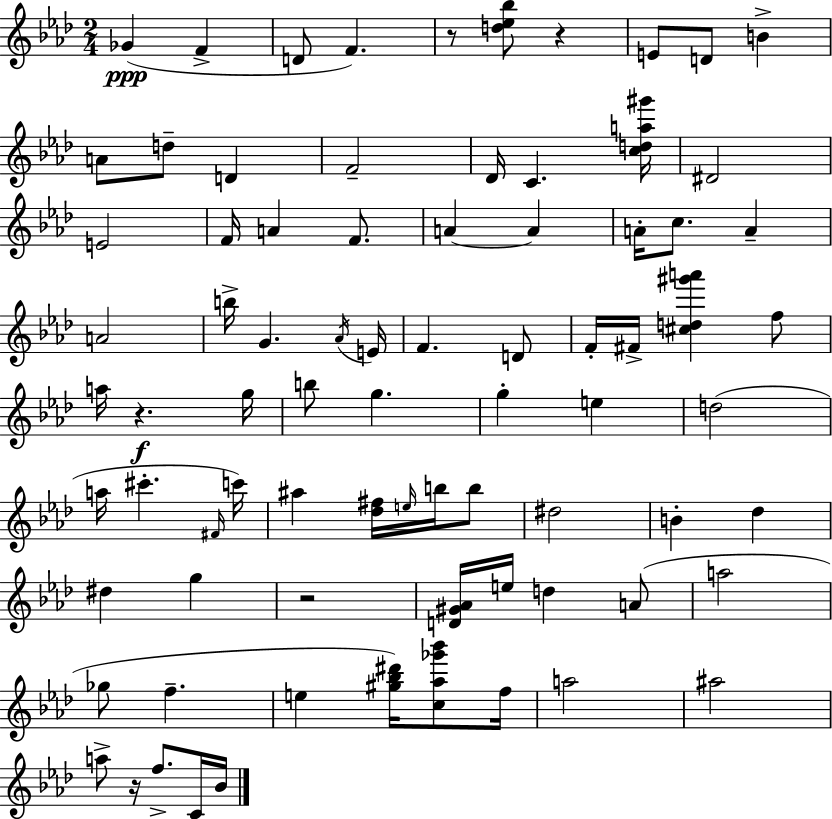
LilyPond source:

{
  \clef treble
  \numericTimeSignature
  \time 2/4
  \key aes \major
  ges'4(\ppp f'4-> | d'8 f'4.) | r8 <d'' ees'' bes''>8 r4 | e'8 d'8 b'4-> | \break a'8 d''8-- d'4 | f'2-- | des'16 c'4. <c'' d'' a'' gis'''>16 | dis'2 | \break e'2 | f'16 a'4 f'8. | a'4~ a'4 | a'16-. c''8. a'4-- | \break a'2 | b''16-> g'4. \acciaccatura { aes'16 } e'16 | f'4. d'8 | f'16-. fis'16-> <cis'' d'' gis''' a'''>4 f''8 | \break a''16 r4.\f g''16 | b''8 g''4. | g''4-. e''4 | d''2( | \break a''16 cis'''4.-. \grace { fis'16 } c'''16) | ais''4 <des'' fis''>16 \grace { e''16 } b''16 b''8 | dis''2 | b'4-. des''4 | \break dis''4 g''4 | r2 | <d' gis' aes'>16 e''16 d''4 a'8( | a''2 | \break ges''8 f''4.-- | e''4 <gis'' bes'' dis'''>16) <c'' aes'' ges''' bes'''>8 f''16 | a''2 | ais''2 | \break a''8-> r16 f''8.-> c'16 bes'16 | \bar "|."
}